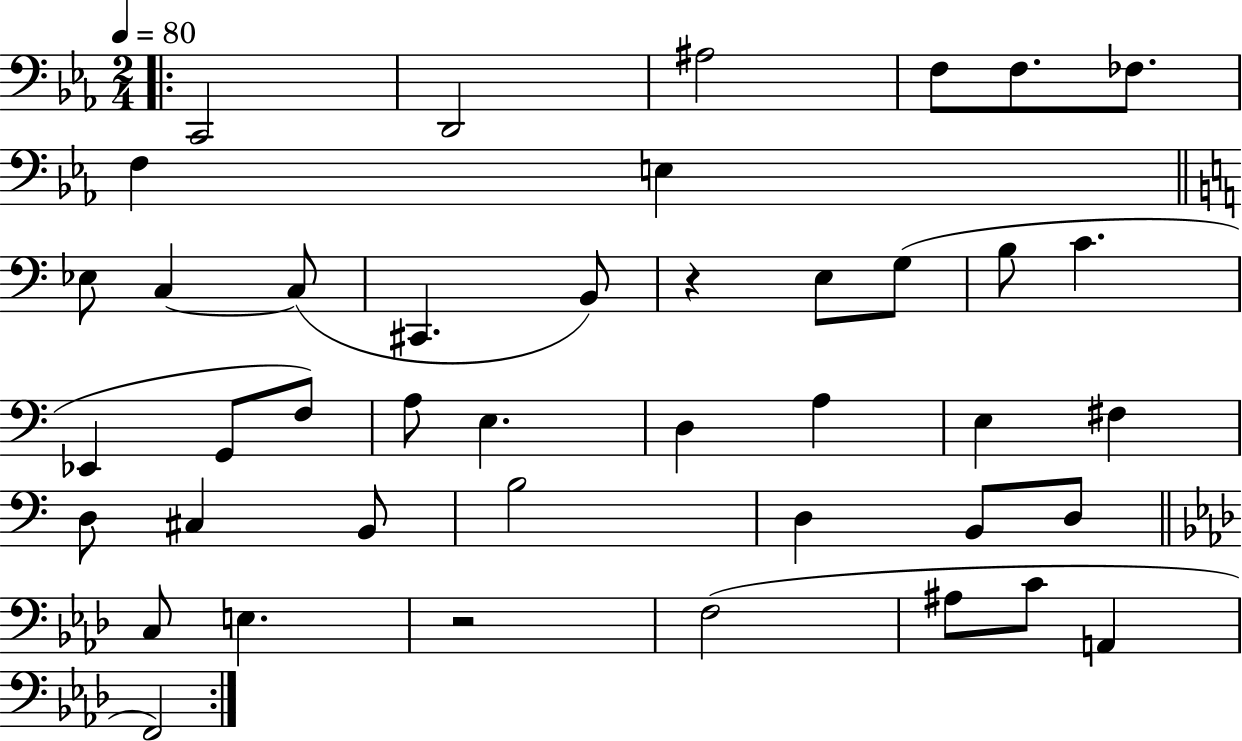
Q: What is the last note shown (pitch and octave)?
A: F2